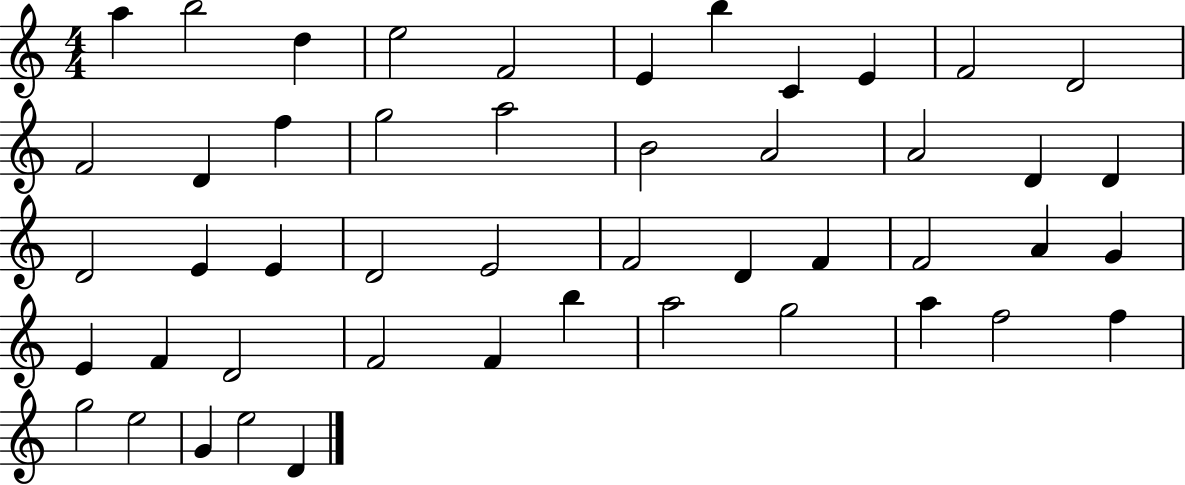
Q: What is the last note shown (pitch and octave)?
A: D4